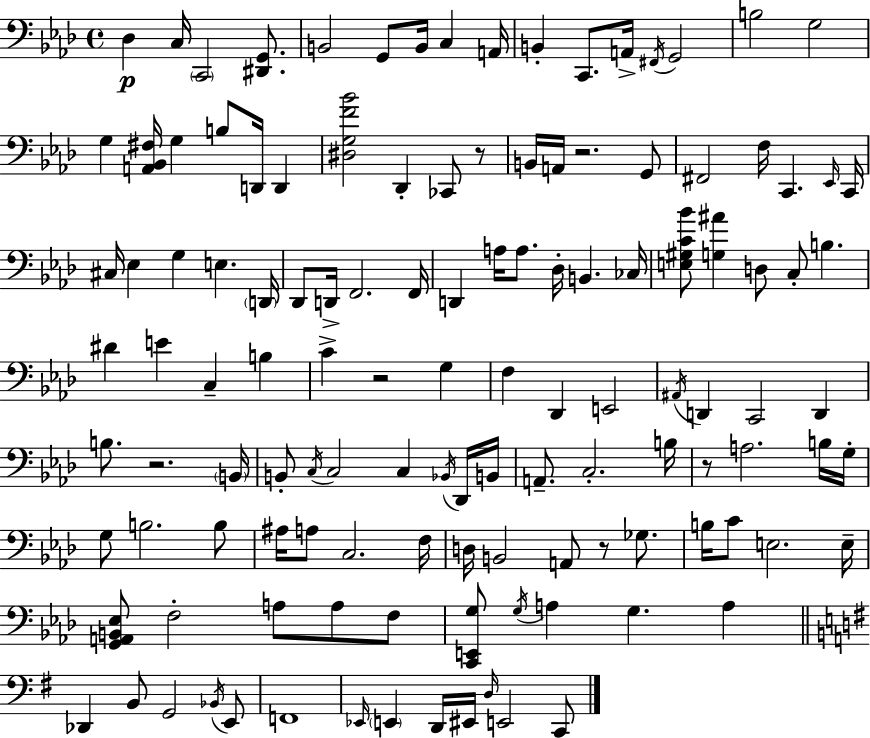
{
  \clef bass
  \time 4/4
  \defaultTimeSignature
  \key f \minor
  des4\p c16 \parenthesize c,2 <dis, g,>8. | b,2 g,8 b,16 c4 a,16 | b,4-. c,8. a,16-> \acciaccatura { fis,16 } g,2 | b2 g2 | \break g4 <a, bes, fis>16 g4 b8 d,16 d,4 | <dis g f' bes'>2 des,4-. ces,8 r8 | b,16 a,16 r2. g,8 | fis,2 f16 c,4. \grace { ees,16 } c,16 | \break cis16 ees4 g4 e4. \parenthesize d,16 | des,8 d,16-> f,2. f,16 | d,4 a16 a8. des16-. b,4. ces16 | <e gis c' bes'>8 <g ais'>4 d8 c8-. b4. | \break dis'4 e'4 c4-- b4 | c'4-> r2 g4 | f4 des,4 e,2 | \acciaccatura { ais,16 } d,4 c,2 d,4 | \break b8. r2. \parenthesize b,16 | b,8-. \acciaccatura { c16 } c2 c4 \acciaccatura { bes,16 } des,16 b,16 | a,8.-- c2.-. b16 | r8 a2. b16 g16-. | \break g8 b2. b8 | ais16 a8 c2. f16 | d16 b,2 a,8 r8 ges8. | b16 c'8 e2. e16-- | \break <g, a, b, ees>8 f2-. a8 a8 f8 | <c, e, g>8 \acciaccatura { g16 } a4 g4. a4 | \bar "||" \break \key g \major des,4 b,8 g,2 \acciaccatura { bes,16 } e,8 | f,1 | \grace { ees,16 } \parenthesize e,4 d,16 eis,16 \grace { d16 } e,2 c,8 | \bar "|."
}